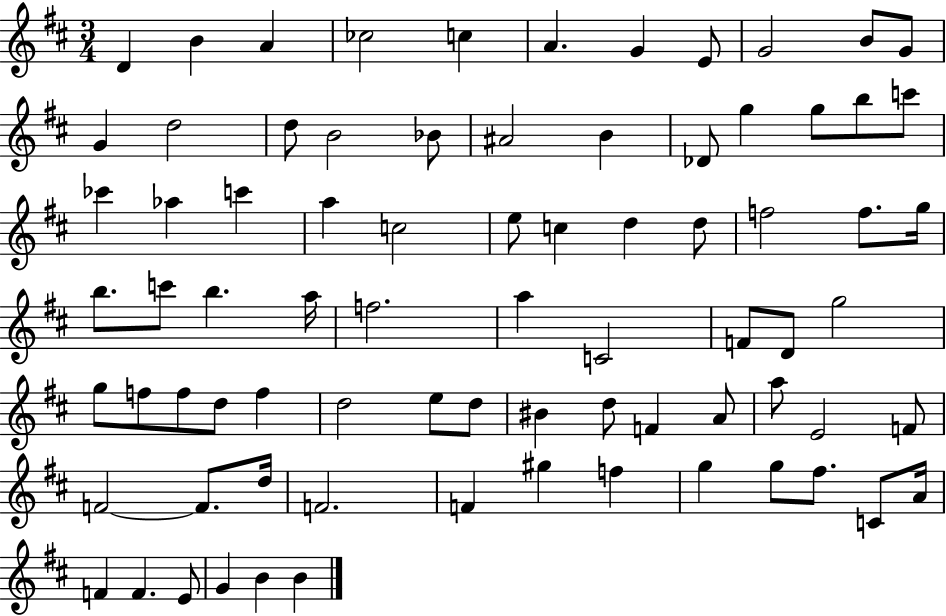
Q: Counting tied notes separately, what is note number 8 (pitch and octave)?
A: E4